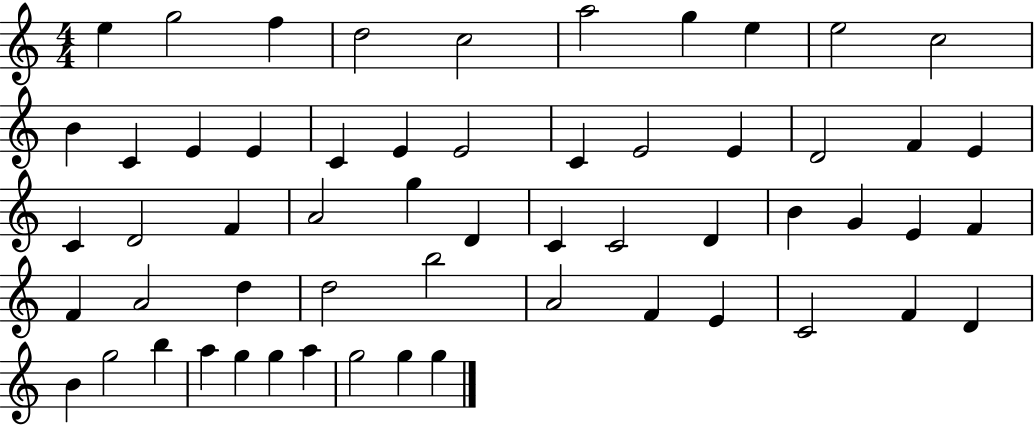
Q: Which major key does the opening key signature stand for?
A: C major